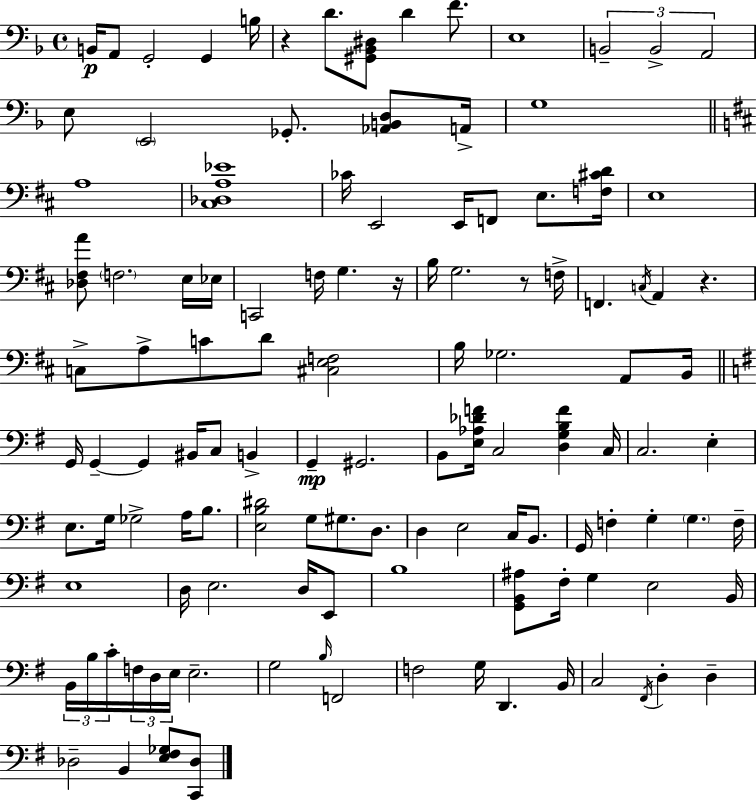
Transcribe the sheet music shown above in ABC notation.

X:1
T:
M:C
L:1/8
K:Dm clef=bass
!p!=B,,/2 A,, .G,,4 G,,2 =B,/2 | z2 D3/2 [^G,,B,,^D,] =D2 F3/2 | E,8 | (3!tenuto!=B,,4 !accent!=B,,4 A,,4 |
E, E,,4 ._G,,3/2 [_A,,=B,,D,] !accent!=A,,/2 | G,8 ||
K:Bm clef=bass
A,8 | [C,_D,A,_E]8 | _C/2 E,,4 E,,/2 =F,, E,3/2 [=F,^CD]/2 | E,8 |
[_D,F,A] =F,6 E,/2 _E,/2 | =C,,4 =F,/2 G,3 z/2 | B,/2 G,6 z !accent!=F,/2 | =F,,3 {/=C,/2} A,,2 z3 |
!accent!=C, !accent!A, =C D [^C,E,=F,]4 | B,/2 _G,6 A,, B,,/2 ||
K:Em clef=bass
G,,/2 !tenuto!G,,2- G,,2 ^B,,/2 C, !accent!=B,,2 | !mp!!tenuto!G,,2 ^G,,6 | B,, [E,_A,_D=F]/2 C,4 [=D,G,B,=F]2 C,/2 | C,6 .E,2 |
E,3/2 G,/2 !accent!_G,4 A,/2 B,3/2 | [E,B,^D]4 G, ^G,3/2 =D,3/2 | D,2 E,4 C,/2 B,,3/2 | G,,/2 .=F,2 .G,2 G,3 !tenuto!=F,/2 |
E,8 | D,/2 E,6 D,/2 E,, | B,8 | [G,,B,,^A,] .F,/2 G,2 E,4 B,,/2 |
(3B,,/2 B,/2 .C/2 (3=F,/2 D,/2 E,/2 !tenuto!E,6 | G,4 {B,/2} =F,,4 | =F,4 G,/2 D,,3 B,,/2 | C,4 {/F,,/2} .D,2 !tenuto!D,2 |
!tenuto!_D,4 B,,2 [E,F,_G,] [C,,_D,] |]